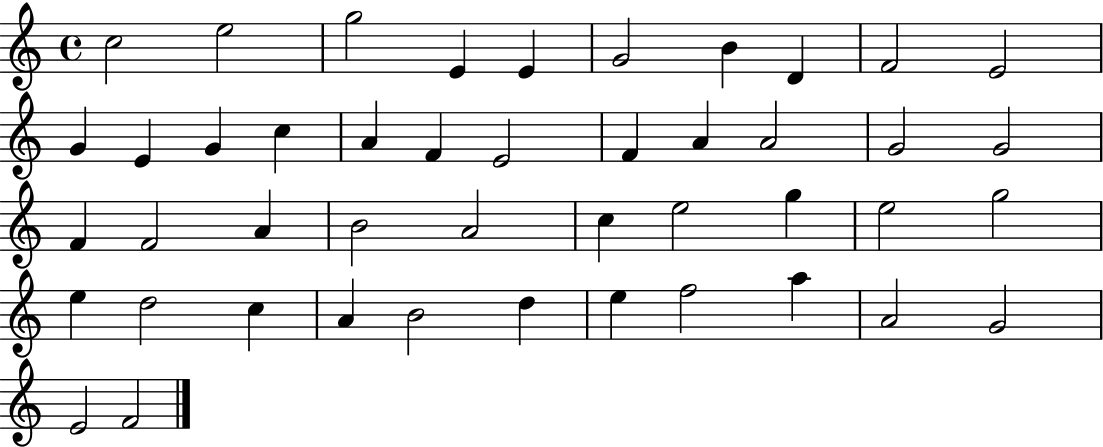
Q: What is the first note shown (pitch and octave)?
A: C5